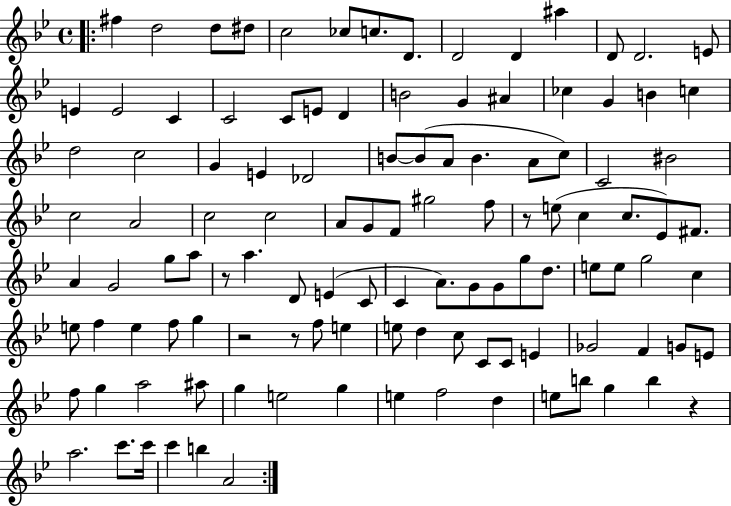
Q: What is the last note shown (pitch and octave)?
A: A4